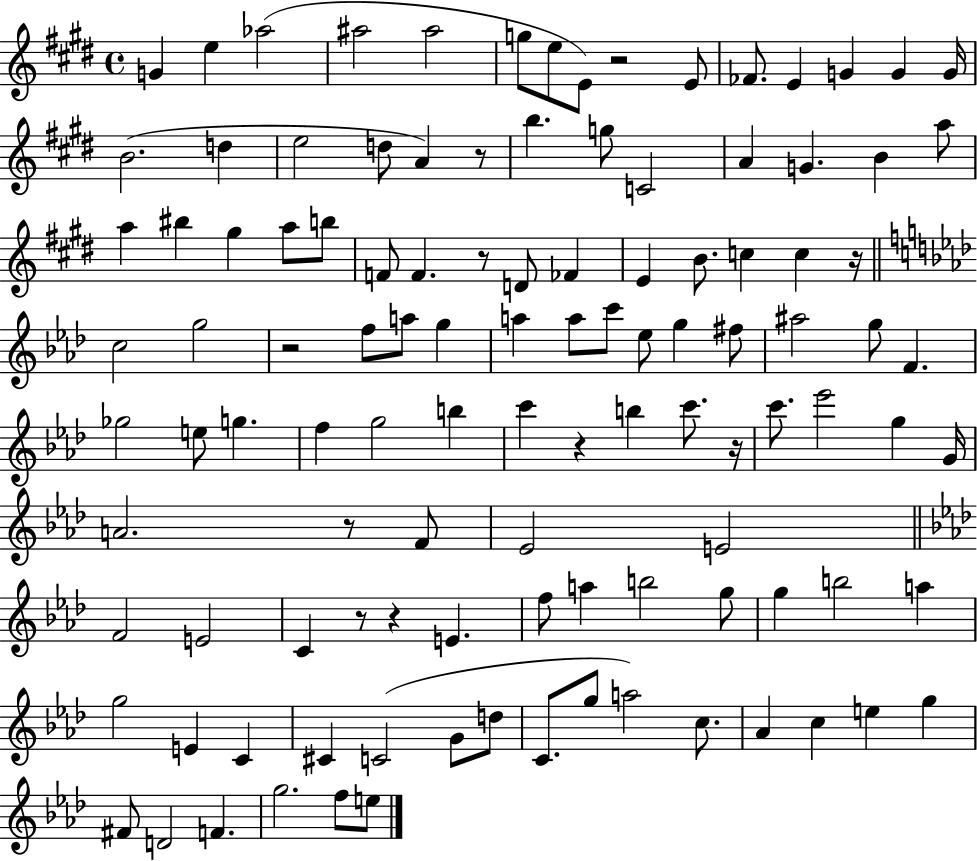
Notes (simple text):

G4/q E5/q Ab5/h A#5/h A#5/h G5/e E5/e E4/e R/h E4/e Fb4/e. E4/q G4/q G4/q G4/s B4/h. D5/q E5/h D5/e A4/q R/e B5/q. G5/e C4/h A4/q G4/q. B4/q A5/e A5/q B#5/q G#5/q A5/e B5/e F4/e F4/q. R/e D4/e Fb4/q E4/q B4/e. C5/q C5/q R/s C5/h G5/h R/h F5/e A5/e G5/q A5/q A5/e C6/e Eb5/e G5/q F#5/e A#5/h G5/e F4/q. Gb5/h E5/e G5/q. F5/q G5/h B5/q C6/q R/q B5/q C6/e. R/s C6/e. Eb6/h G5/q G4/s A4/h. R/e F4/e Eb4/h E4/h F4/h E4/h C4/q R/e R/q E4/q. F5/e A5/q B5/h G5/e G5/q B5/h A5/q G5/h E4/q C4/q C#4/q C4/h G4/e D5/e C4/e. G5/e A5/h C5/e. Ab4/q C5/q E5/q G5/q F#4/e D4/h F4/q. G5/h. F5/e E5/e